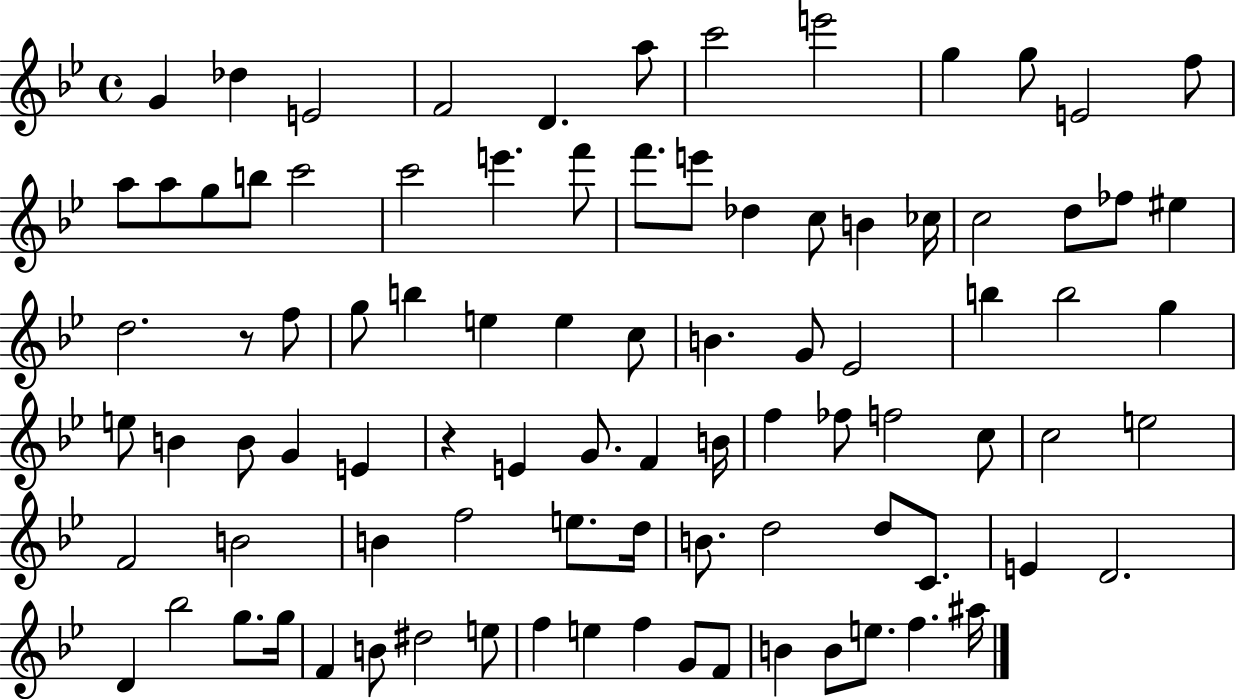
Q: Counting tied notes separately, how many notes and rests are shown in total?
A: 90